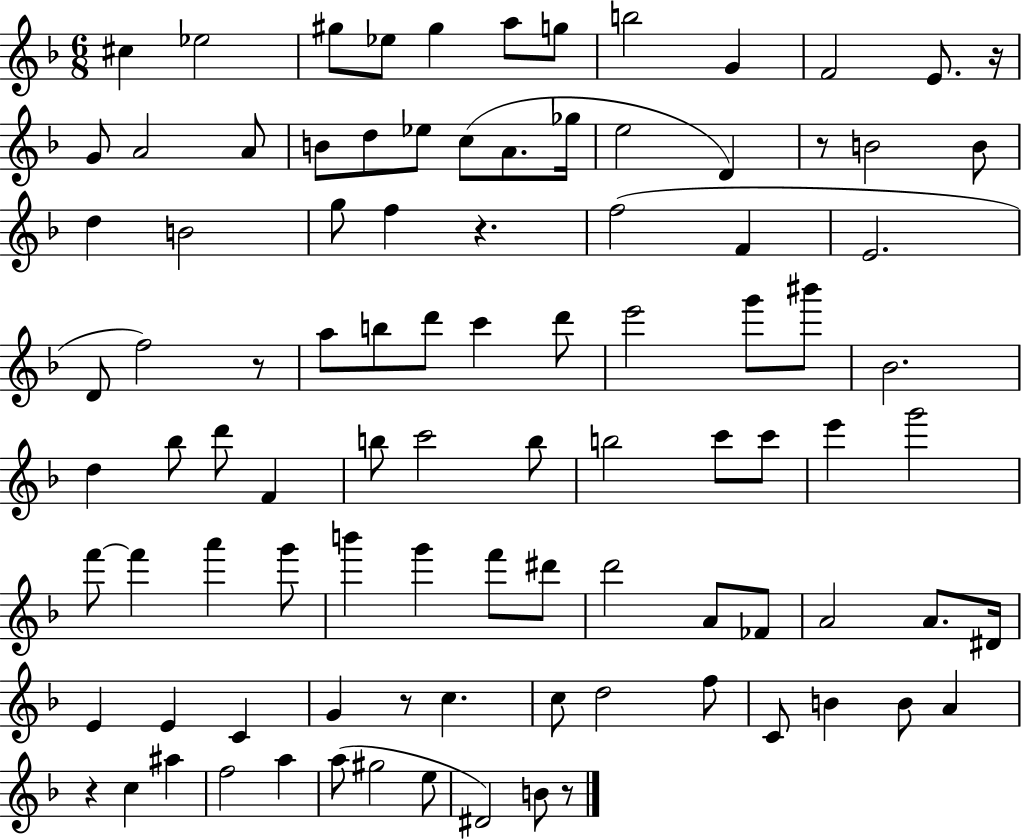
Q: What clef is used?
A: treble